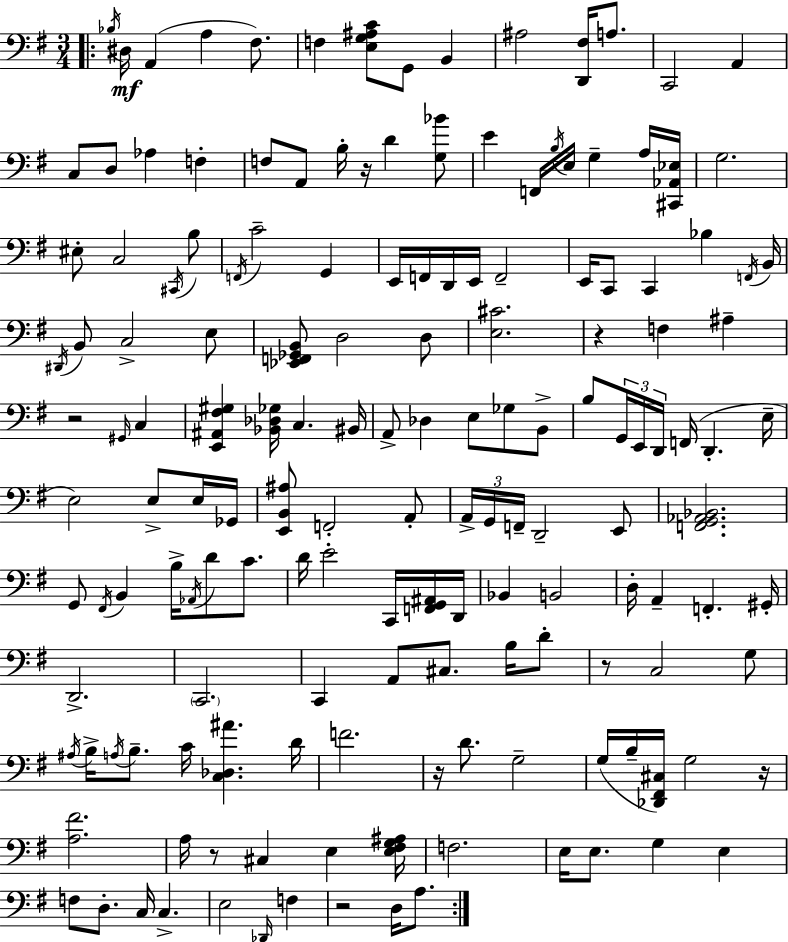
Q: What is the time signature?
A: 3/4